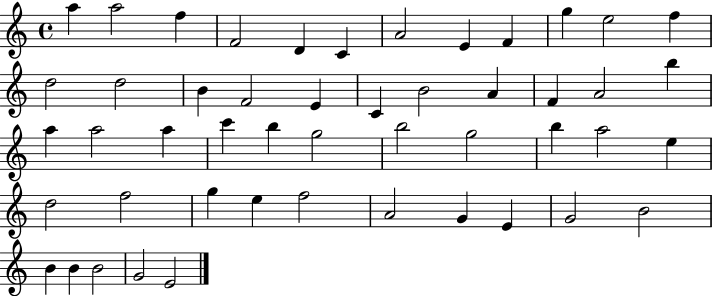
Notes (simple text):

A5/q A5/h F5/q F4/h D4/q C4/q A4/h E4/q F4/q G5/q E5/h F5/q D5/h D5/h B4/q F4/h E4/q C4/q B4/h A4/q F4/q A4/h B5/q A5/q A5/h A5/q C6/q B5/q G5/h B5/h G5/h B5/q A5/h E5/q D5/h F5/h G5/q E5/q F5/h A4/h G4/q E4/q G4/h B4/h B4/q B4/q B4/h G4/h E4/h